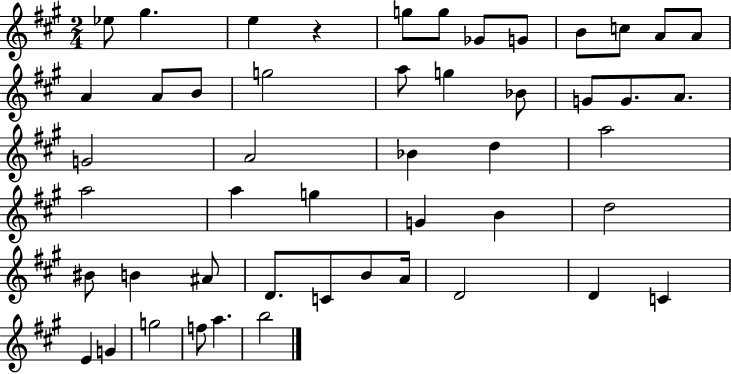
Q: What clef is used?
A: treble